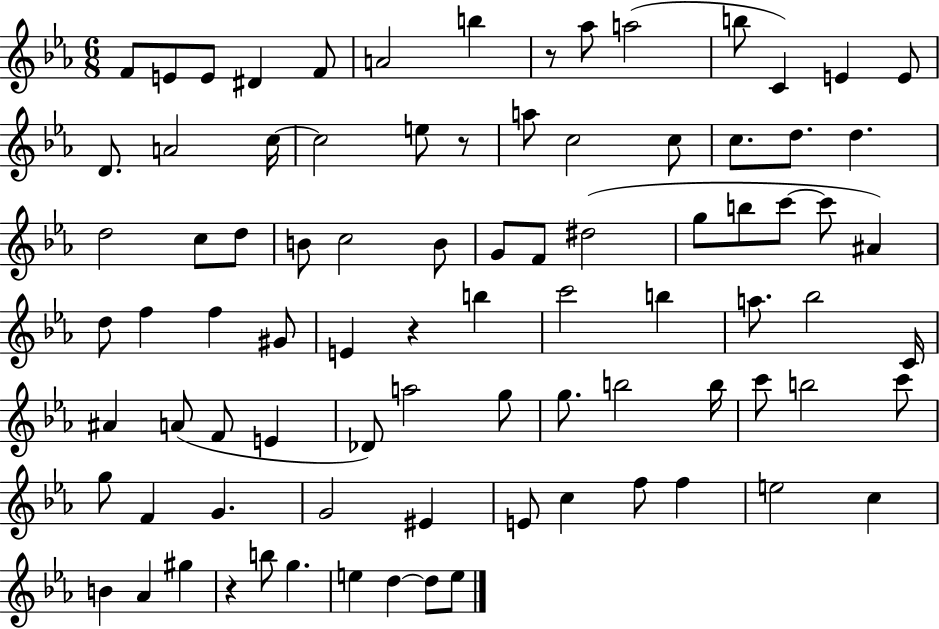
X:1
T:
M:6/8
L:1/8
K:Eb
F =E =E ^D2 F | =A4 =b2 | z a (=a4 | =b C2) =E2 =E |
D3/2 =A4 c/2- | c4 =e z | =a c4 c | c3/2 d3/2 d3 |
d4 c d | =B c4 =B | G F (^d4 | g =b c'- c' ^A2) |
d f2 f2 ^G | =E2 z2 =b2 | c'4 =b2 | =a3/2 b4 C/2 |
^A2 (=A F =E2 | _D) =a4 g | g3/2 =b4 =b/2 | c' =b4 c' |
g F2 G3 | G4 ^E2 | =E c2 f f2 | =e4 c2 |
=B2 A2 ^g2 | z2 =b g3 | =e2 d2- d =e |]